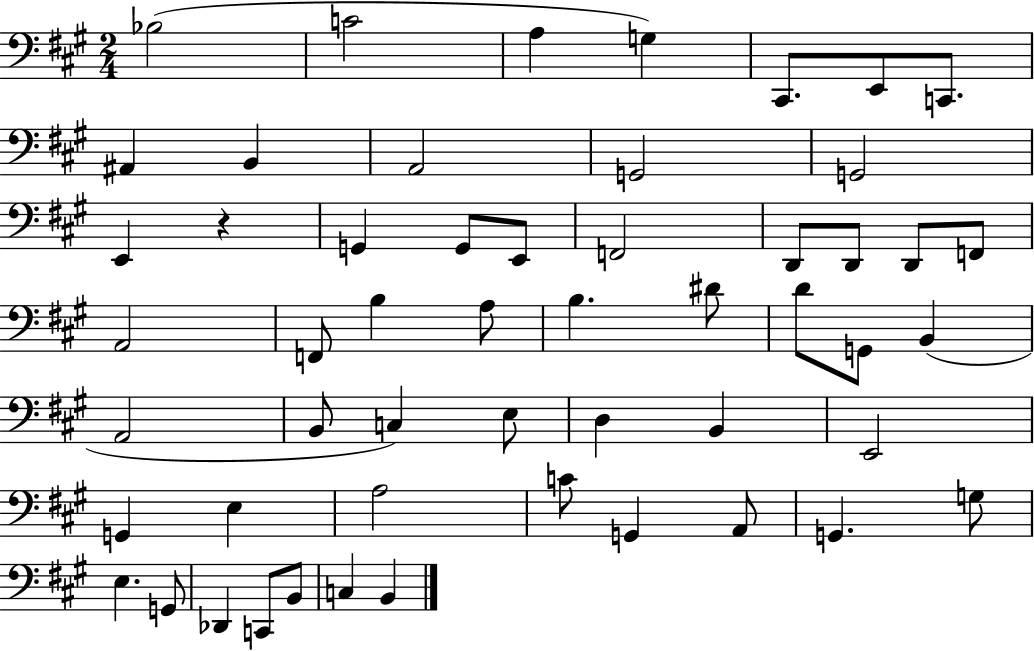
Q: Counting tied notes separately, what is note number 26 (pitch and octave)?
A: B3